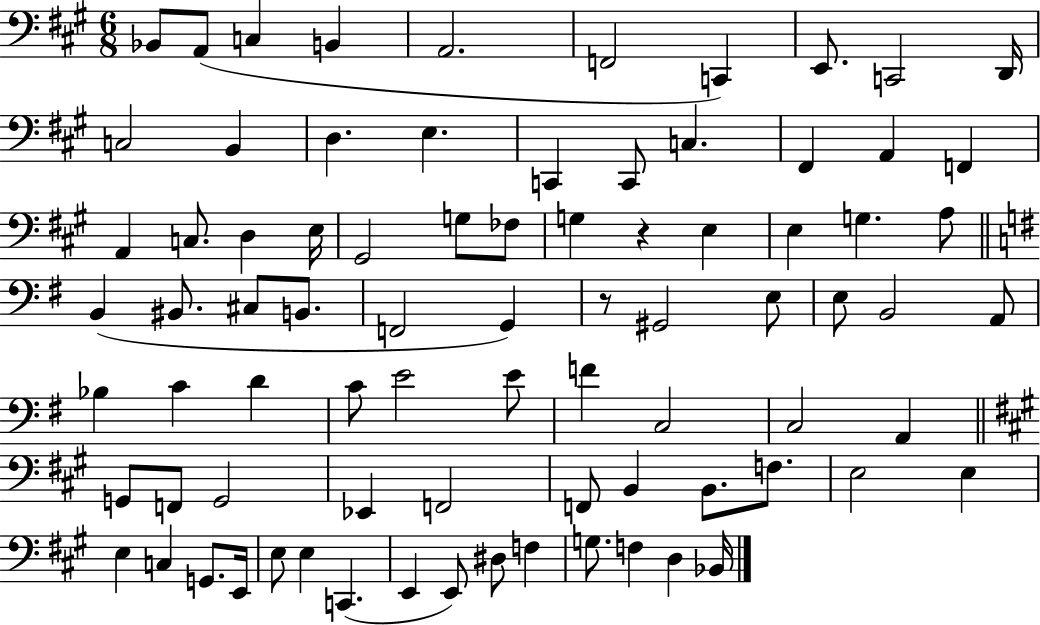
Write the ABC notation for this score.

X:1
T:
M:6/8
L:1/8
K:A clef=bass
_B,, (A,, =C,2 =B,,2 | A,,6 | =F,,4 =C,,2) | E,,3/2 =C,,4 D,,/2 |
=C,4 B,,2 | D,3 E,3 | =C,,2 =C,, =C,3 | F,,2 A,,2 =F,,2 |
A,,2 =C,3/2 D,2 E,/2 | G,,4 =G, _F, | =G,2 z2 E,2 | E,2 =G,3 A, ||
K:G clef=bass
(B,,2 ^B,,3/2 ^C, =B,,3/2 | =F,,4 G,,2) | z ^G,,4 E, | E, B,,4 A,, |
_B,2 C2 D2 | C E4 E | =F2 C,4 | C,4 A,,2 ||
K:A clef=bass
=G,, =F,, =G,,4 | _E,,2 =F,,4 | =F,, B,,2 B,,3/2 =F,3/2 | E,4 E,2 |
E,2 =C,2 =G,,3/2 E,,/2 | E, E,2 (=C,,3 | E,,2 E,,) ^D, =F,2 | =G,3/2 =F,2 D,2 _B,,/2 |]